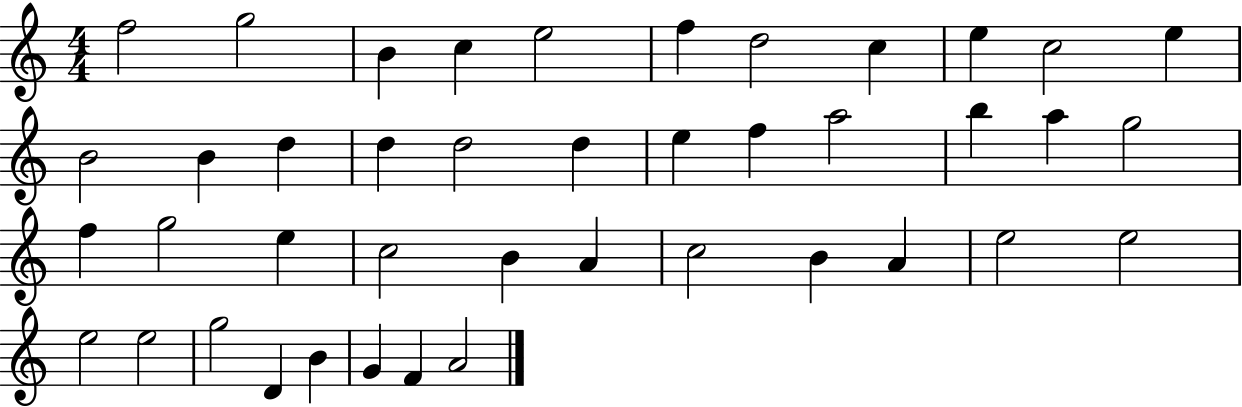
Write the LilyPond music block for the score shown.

{
  \clef treble
  \numericTimeSignature
  \time 4/4
  \key c \major
  f''2 g''2 | b'4 c''4 e''2 | f''4 d''2 c''4 | e''4 c''2 e''4 | \break b'2 b'4 d''4 | d''4 d''2 d''4 | e''4 f''4 a''2 | b''4 a''4 g''2 | \break f''4 g''2 e''4 | c''2 b'4 a'4 | c''2 b'4 a'4 | e''2 e''2 | \break e''2 e''2 | g''2 d'4 b'4 | g'4 f'4 a'2 | \bar "|."
}